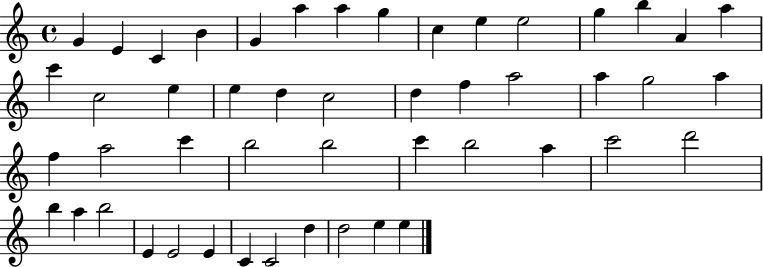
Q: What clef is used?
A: treble